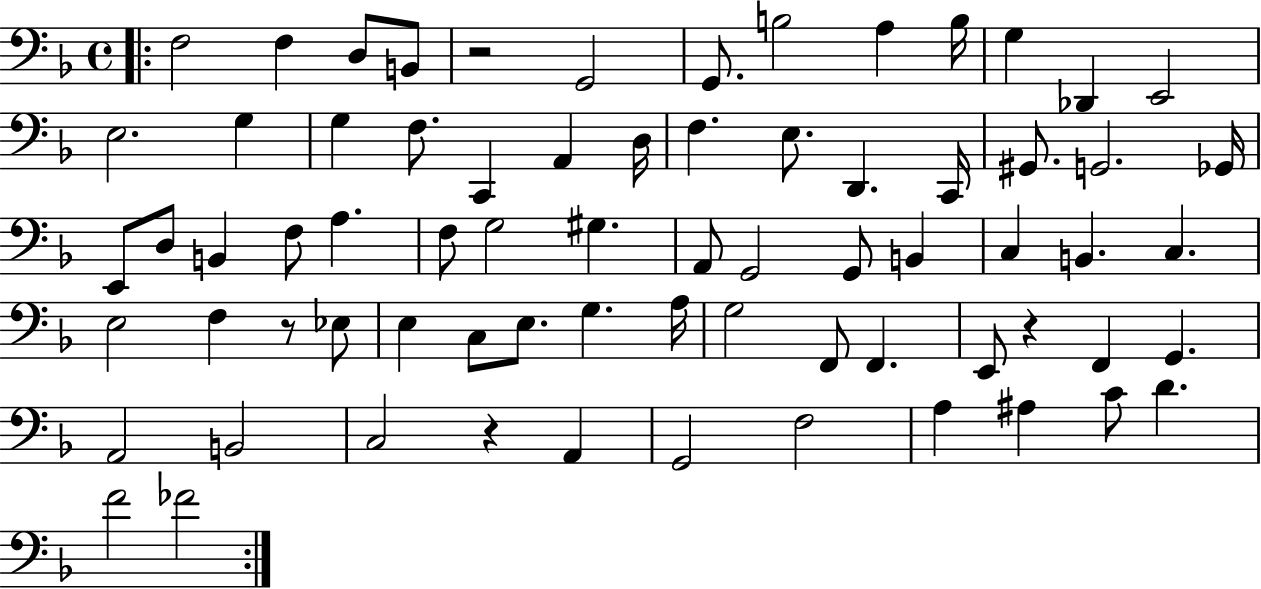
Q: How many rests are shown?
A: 4